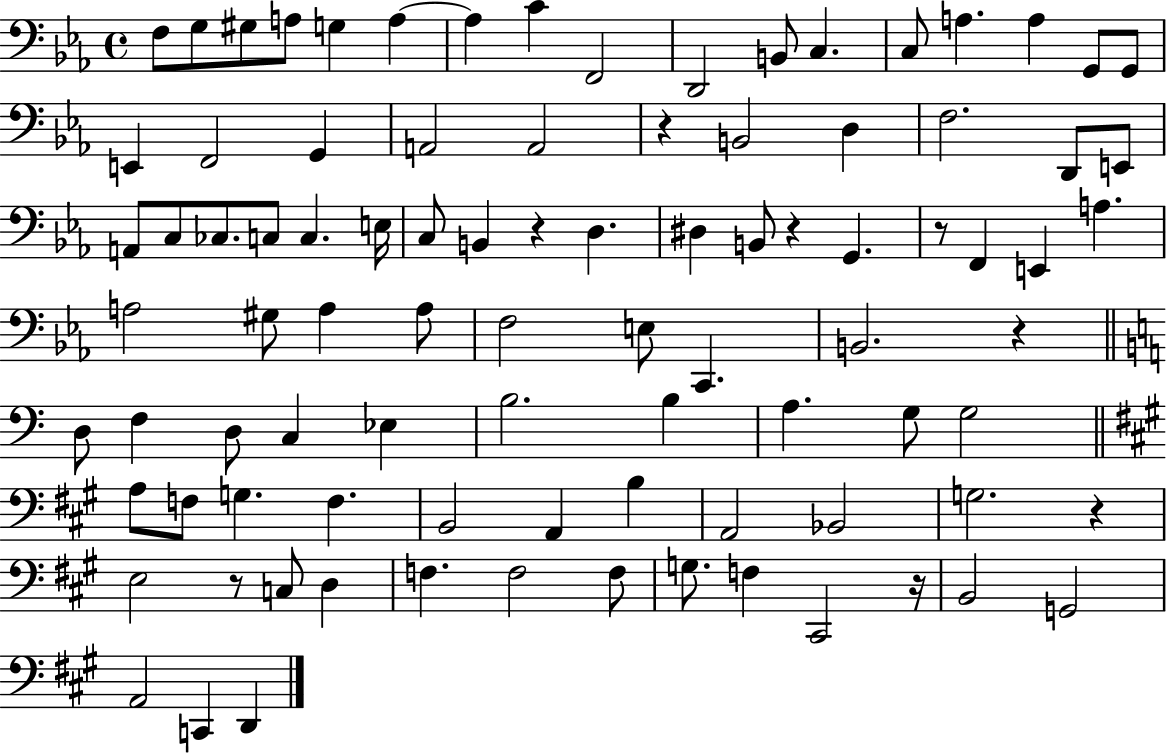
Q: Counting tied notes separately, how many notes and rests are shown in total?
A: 92